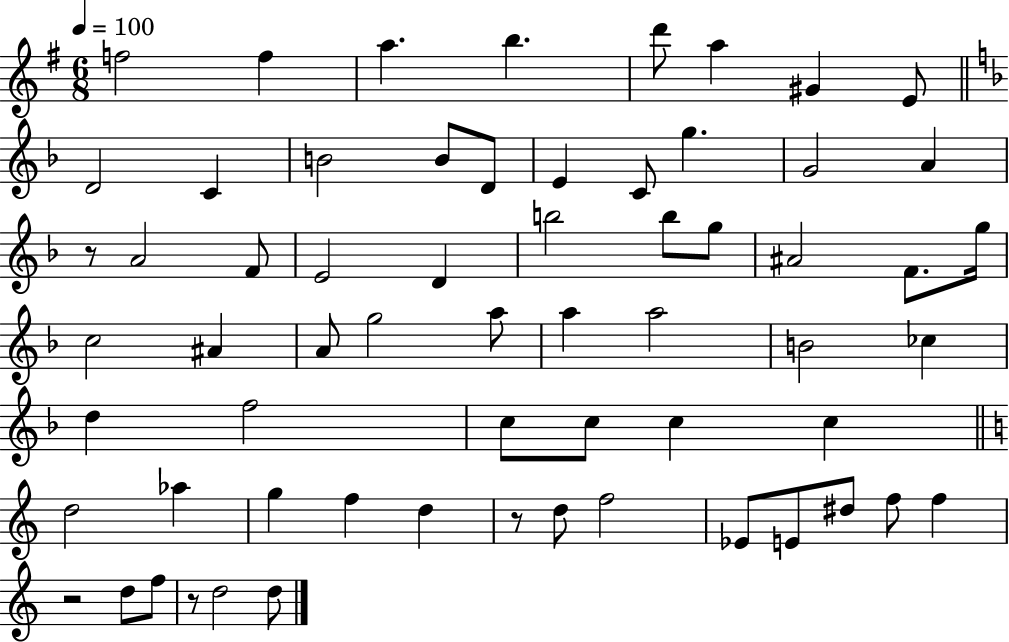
X:1
T:
M:6/8
L:1/8
Q:1/4=100
K:G
=f4 =f2 | a3 b3 | d' a2 ^G2 E ||
K:F
D4 C2 | =B4 =B D | E2 C g3 | G4 A2 |
z A4 F | E4 D2 | =b4 =b g | ^A4 F3/2 g/2 |
c4 ^A2 | A g4 a | a2 a4 | =B4 _c2 |
d2 f4 | c c c2 c2 ||
K:C
d4 _a2 | g2 f2 d2 | z d f4 | _E =E ^d f f2 |
z4 d f | z d4 d |]